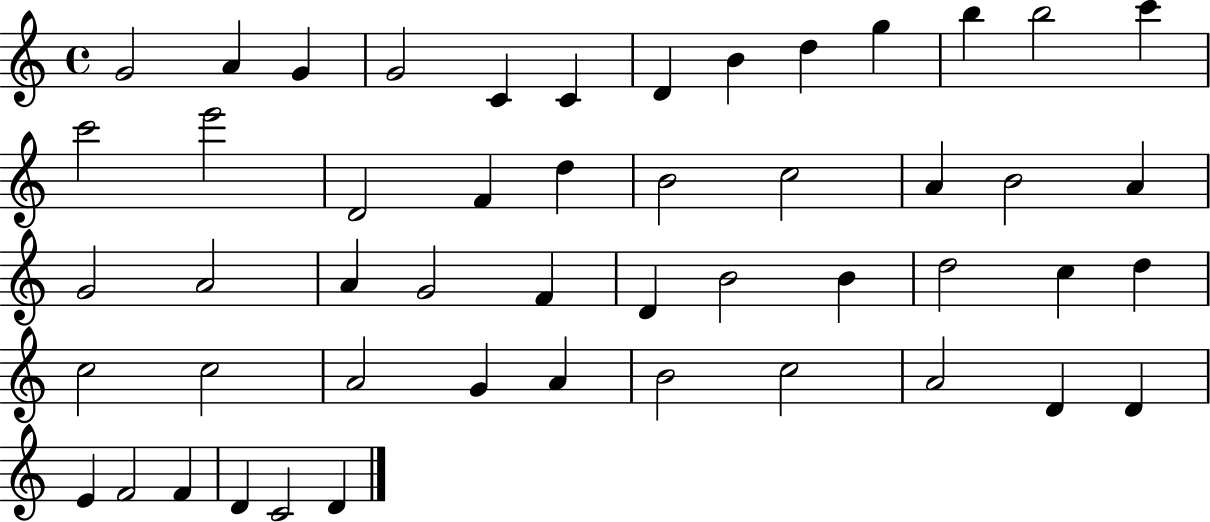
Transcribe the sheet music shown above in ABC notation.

X:1
T:
M:C
L:1/8
K:C
G4 A2 G2 | G4 C2 C2 | D2 B2 d2 g2 | b2 b4 c'2 |
c'4 e'4 | D4 F2 d2 | B4 c4 | A2 B4 A2 |
G4 A4 | A2 G4 F2 | D2 B4 B2 | d4 c2 d2 |
c4 c4 | A4 G2 A2 | B4 c4 | A4 D2 D2 |
E2 F4 F2 | D2 C4 D2 |]